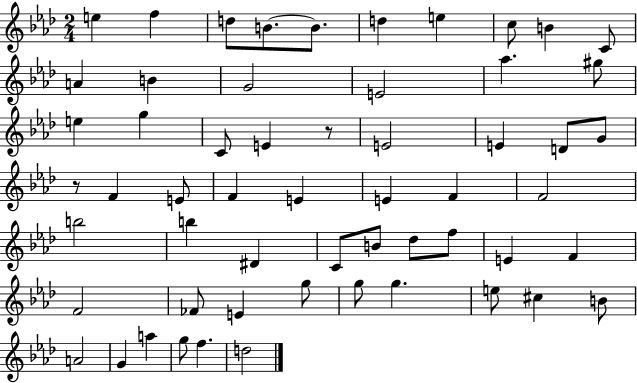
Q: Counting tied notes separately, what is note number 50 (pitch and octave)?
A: A4